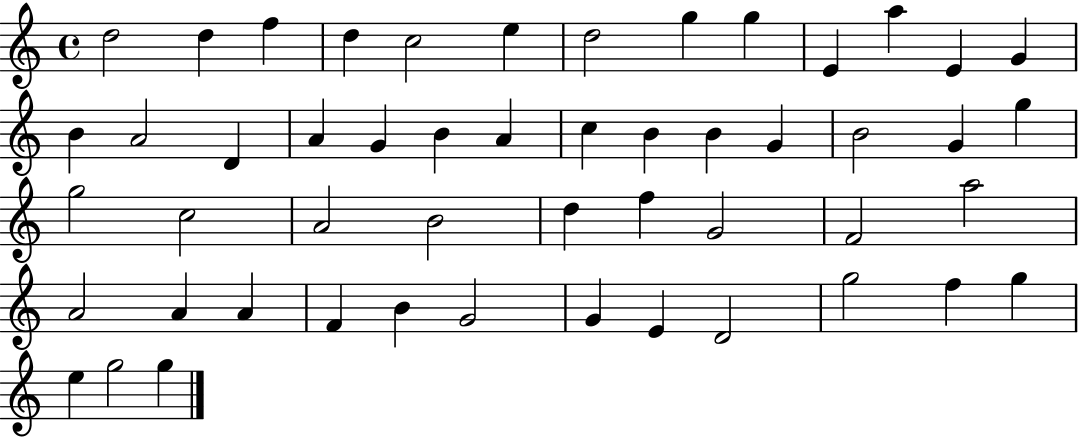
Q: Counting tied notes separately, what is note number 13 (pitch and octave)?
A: G4